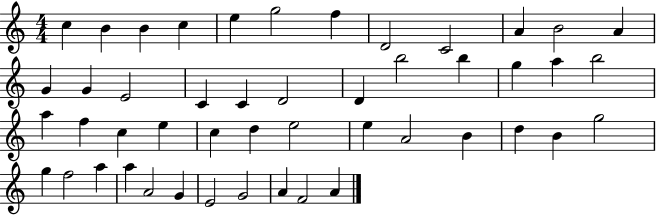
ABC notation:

X:1
T:
M:4/4
L:1/8
K:C
c2 B2 B2 c2 | e2 g4 f2 | D4 C4 | A2 B4 A2 |
G2 G2 E4 | C2 C2 D4 | D2 b4 b2 | g2 a2 b4 |
a2 f2 c2 e2 | c2 d2 e4 | e2 A4 B2 | d2 B2 g4 |
g2 f4 a2 | a2 A4 G2 | E4 G4 | A2 F4 A2 |]